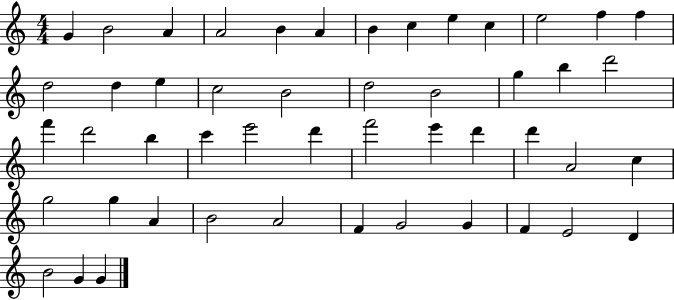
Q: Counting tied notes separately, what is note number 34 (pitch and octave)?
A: A4